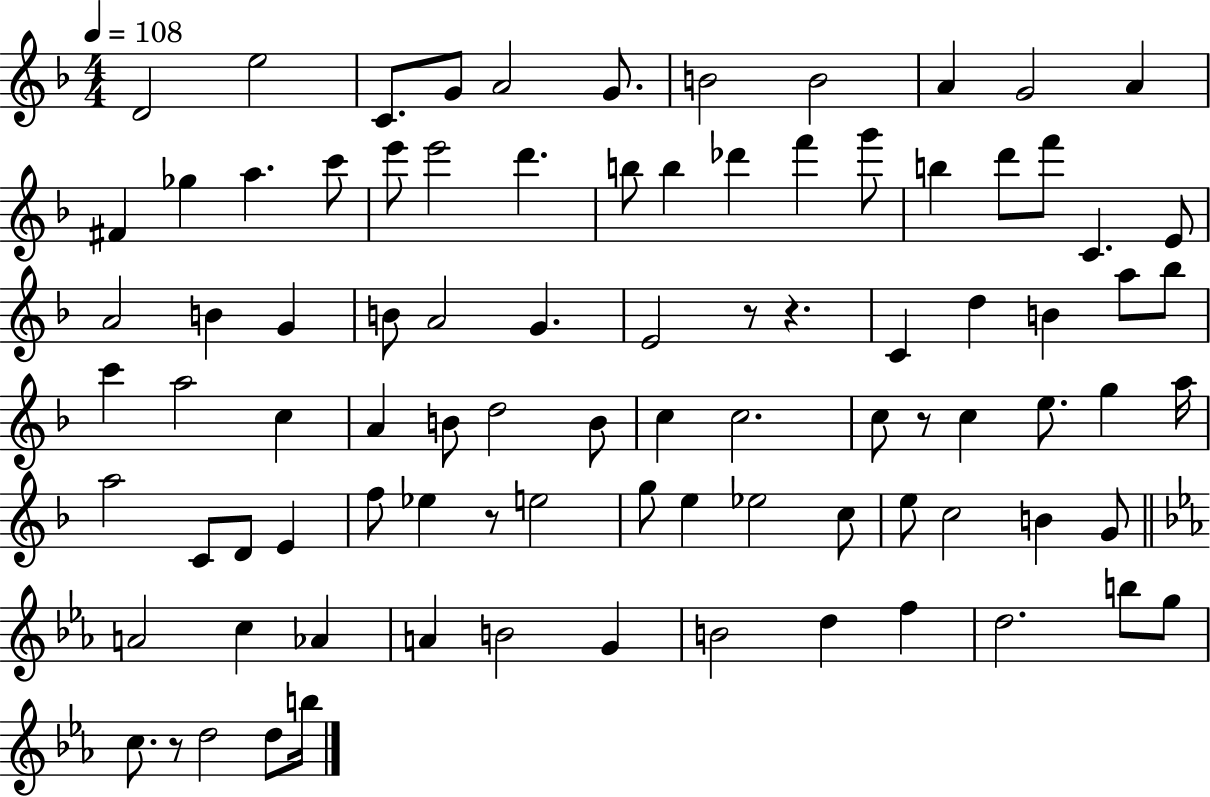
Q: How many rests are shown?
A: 5